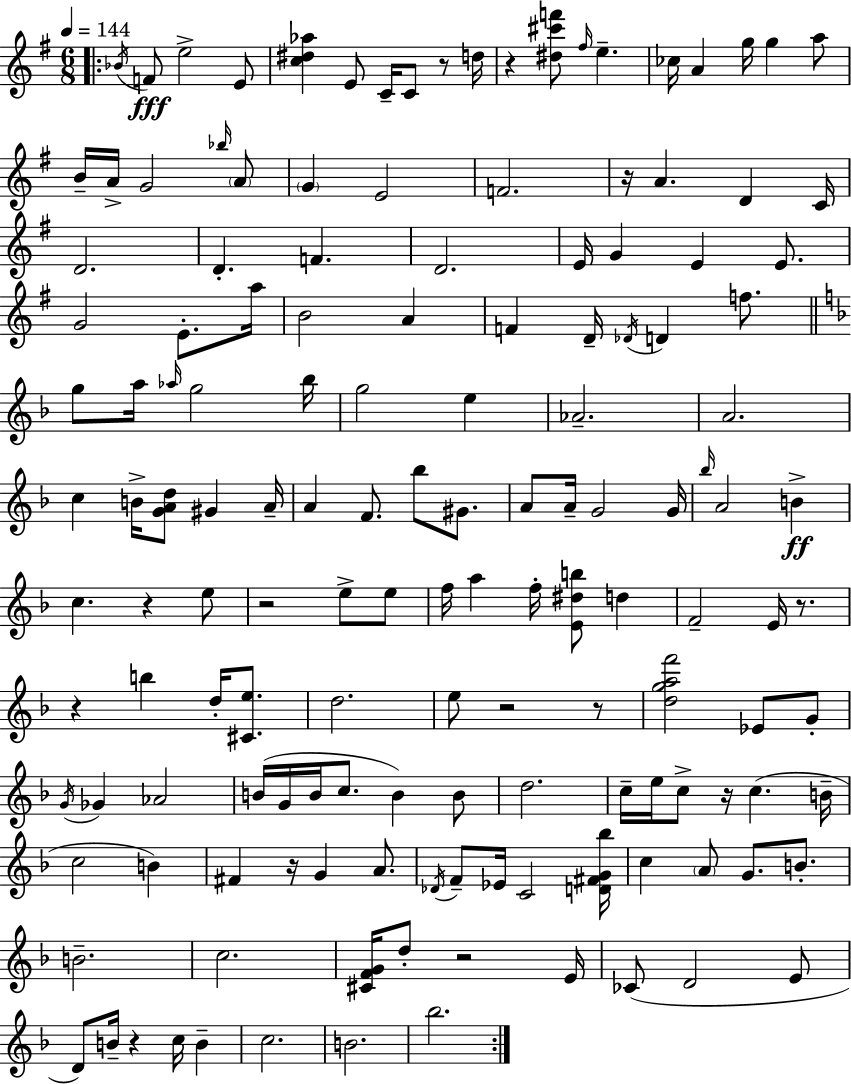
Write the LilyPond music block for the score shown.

{
  \clef treble
  \numericTimeSignature
  \time 6/8
  \key g \major
  \tempo 4 = 144
  \repeat volta 2 { \bar ".|:" \acciaccatura { bes'16 }\fff f'8 e''2-> e'8 | <c'' dis'' aes''>4 e'8 c'16-- c'8 r8 d''16 | r4 <dis'' cis''' f'''>8 \grace { fis''16 } e''4.-- | ces''16 a'4 g''16 g''4 a''8 | \break b'16-- a'16-> g'2 \grace { bes''16 } \parenthesize a'8 | \parenthesize g'4 e'2 | f'2. | r16 a'4. d'4 c'16 | \break d'2. | d'4.-. f'4. | d'2. | e'16 g'4 e'4 e'8. | \break g'2 e'8.-. a''16 | b'2 a'4 | f'4 d'16-- \acciaccatura { des'16 } d'4 f''8. | \bar "||" \break \key f \major g''8 a''16 \grace { aes''16 } g''2 bes''16 | g''2 e''4 | aes'2.-- | a'2. | \break c''4 b'16-> <g' a' d''>8 gis'4 a'16-- | a'4 f'8. bes''8 gis'8. | a'8 a'16-- g'2 g'16 | \grace { bes''16 } a'2 b'4->\ff | \break c''4. r4 e''8 | r2 e''8-> e''8 | f''16 a''4 f''16-. <e' dis'' b''>8 d''4 | f'2-- e'16 r8. | \break r4 b''4 d''16-. <cis' e''>8. | d''2. | e''8 r2 r8 | <d'' g'' a'' f'''>2 ees'8 g'8-. | \break \acciaccatura { g'16 } ges'4 aes'2 | b'16( g'16 b'16 c''8. b'4) b'8 | d''2. | c''16-- e''16 c''8-> r16 c''4.( b'16-- | \break c''2 b'4) | fis'4 r16 g'4 a'8. | \acciaccatura { des'16 } f'8-- ees'16 c'2 <d' fis' g' bes''>16 | c''4 \parenthesize a'8 g'8. b'8.-. | \break b'2.-- | c''2. | <cis' f' g'>16 d''8-. r2 e'16 | ces'8( d'2 e'8 | \break d'8) b'16-- r4 c''16 b'4-- | c''2. | b'2. | bes''2. | \break }
}